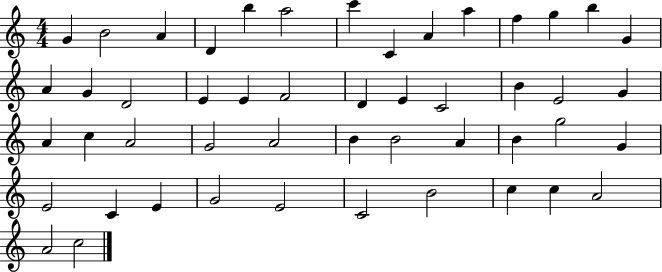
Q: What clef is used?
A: treble